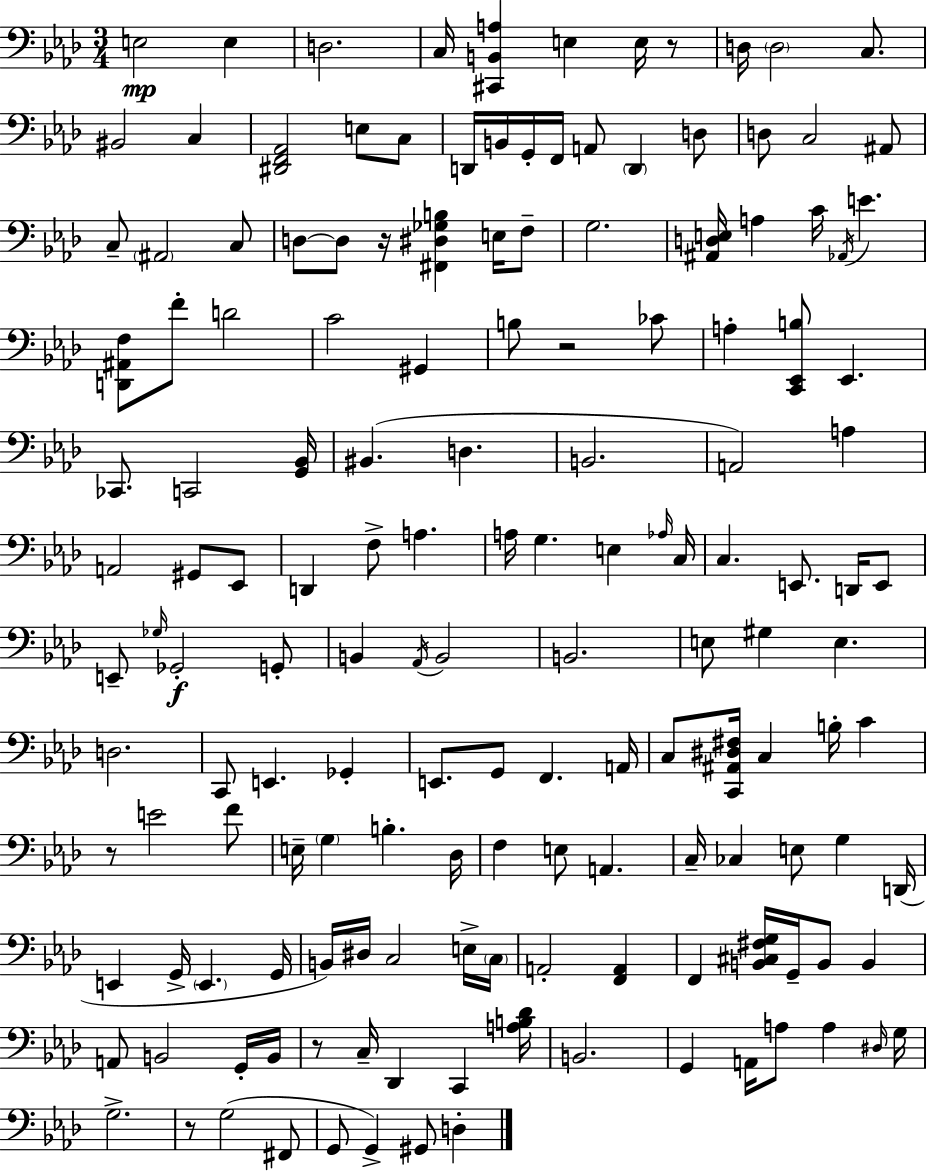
X:1
T:
M:3/4
L:1/8
K:Ab clef=bass
!mp!=E,4 =E,2 | =D,6 | C,/2 [^C,,=B,,=A,]2 =E,2 =E,/2 z | =D,/2 =D,4 C,3/2 |
^B,,4 C,2 | [^D,,F,,A,,]4 =E, C, | =D,,/2 =B,,/2 .G,,/2 F,,/2 =A,, =D,,2 =D, | =D, C,4 ^A,, |
!tenuto!C, ^A,,4 C, | =D,- =D, z/2 [^F,,^D,_G,=B,]2 =E,/2 !tenuto!=F, | G,6 | [^A,,=D,=E,]/2 =A,2 C/2 {/_A,,/2} =E3 |
[=D,,^A,,F,] .F =D4 | C4 ^G,,2 | =B, z4 _C | .=A,2 [C,,E,,=B,] E,,3 |
_C,,3/2 =C,,4 [G,,B,,]/2 | (^B,,3 =D,3 | =B,,6 | =A,,4) =A,2 |
=A,,4 ^G,, E,, | =D,,2 !accent!F, =A,3 | =A,/2 G,3 =E,2 {_A,/2} C,/2 | C,3 =E,,3/2 =D,,/2 =E,, |
!tenuto!=E,, {_G,/2} !f!._G,,4 .=G,, | =B,,2 {/A,,/2} =B,,4 | =B,,6 | =E, ^G,2 =E,3 |
=D,6 | C,, =E,,3 ._G,,2 | =E,,3/2 G,, F,,3 =A,,/2 | C, [C,,^A,,^D,^F,]/2 C,2 .=B,/2 C2 |
z =E4 F | !tenuto!=E,/2 G,2 .=B,3 D,/2 | F,2 =E, =A,,3 | !tenuto!C,/2 _C,2 =E, G,2 (=D,,/2 |
=E,,2 !accent!G,,/2 =E,,3 G,,/2 | =B,,/2) ^D,/2 C,4 !accent!=E,/2 C,/2 | .=A,,4 [F,,=A,,]2 | F,,2 [=B,,^C,^F,G,]/2 !tenuto!G,,/2 =B,, =B,,2 |
=A,, =B,,4 .G,,/2 =B,,/2 | z !tenuto!C,/2 D,,2 C,,2 [=A,=B,D]/2 | =B,,6 | G,,2 =A,,/2 =A, =A,2 {^D,/2} G,/2 |
!accent!G,6 | z (G,4 ^F,, | G,, !accent!G,,2) ^G,, .=D,2 |]